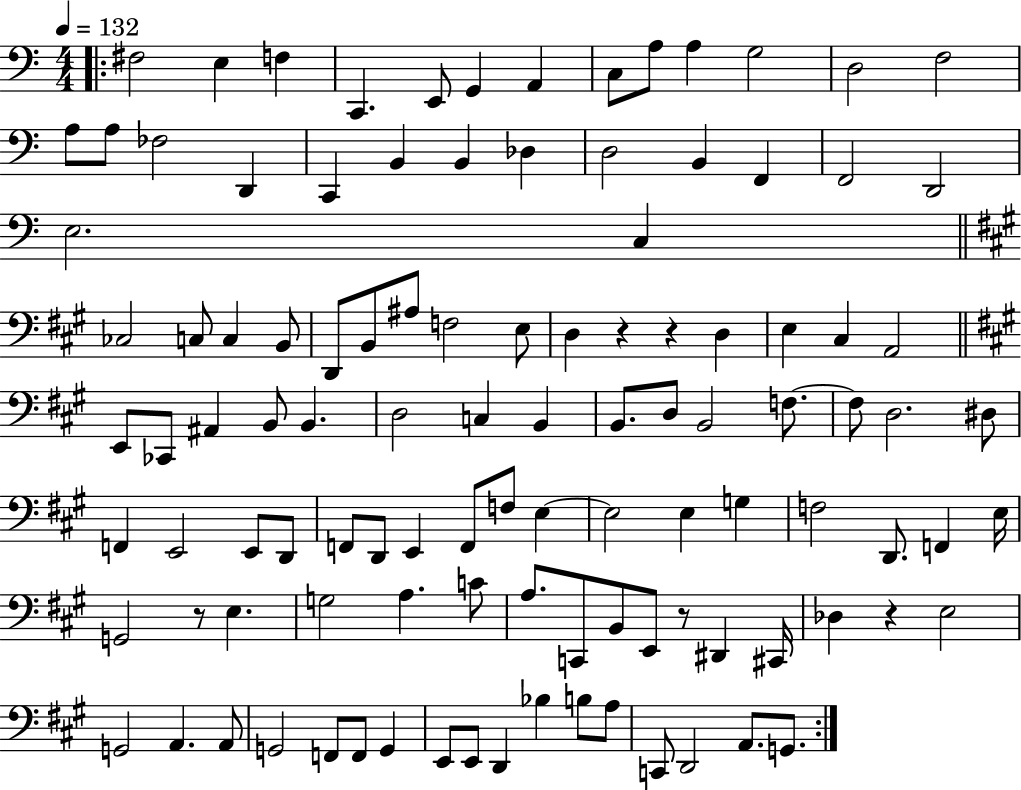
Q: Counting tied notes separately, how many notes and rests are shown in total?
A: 109